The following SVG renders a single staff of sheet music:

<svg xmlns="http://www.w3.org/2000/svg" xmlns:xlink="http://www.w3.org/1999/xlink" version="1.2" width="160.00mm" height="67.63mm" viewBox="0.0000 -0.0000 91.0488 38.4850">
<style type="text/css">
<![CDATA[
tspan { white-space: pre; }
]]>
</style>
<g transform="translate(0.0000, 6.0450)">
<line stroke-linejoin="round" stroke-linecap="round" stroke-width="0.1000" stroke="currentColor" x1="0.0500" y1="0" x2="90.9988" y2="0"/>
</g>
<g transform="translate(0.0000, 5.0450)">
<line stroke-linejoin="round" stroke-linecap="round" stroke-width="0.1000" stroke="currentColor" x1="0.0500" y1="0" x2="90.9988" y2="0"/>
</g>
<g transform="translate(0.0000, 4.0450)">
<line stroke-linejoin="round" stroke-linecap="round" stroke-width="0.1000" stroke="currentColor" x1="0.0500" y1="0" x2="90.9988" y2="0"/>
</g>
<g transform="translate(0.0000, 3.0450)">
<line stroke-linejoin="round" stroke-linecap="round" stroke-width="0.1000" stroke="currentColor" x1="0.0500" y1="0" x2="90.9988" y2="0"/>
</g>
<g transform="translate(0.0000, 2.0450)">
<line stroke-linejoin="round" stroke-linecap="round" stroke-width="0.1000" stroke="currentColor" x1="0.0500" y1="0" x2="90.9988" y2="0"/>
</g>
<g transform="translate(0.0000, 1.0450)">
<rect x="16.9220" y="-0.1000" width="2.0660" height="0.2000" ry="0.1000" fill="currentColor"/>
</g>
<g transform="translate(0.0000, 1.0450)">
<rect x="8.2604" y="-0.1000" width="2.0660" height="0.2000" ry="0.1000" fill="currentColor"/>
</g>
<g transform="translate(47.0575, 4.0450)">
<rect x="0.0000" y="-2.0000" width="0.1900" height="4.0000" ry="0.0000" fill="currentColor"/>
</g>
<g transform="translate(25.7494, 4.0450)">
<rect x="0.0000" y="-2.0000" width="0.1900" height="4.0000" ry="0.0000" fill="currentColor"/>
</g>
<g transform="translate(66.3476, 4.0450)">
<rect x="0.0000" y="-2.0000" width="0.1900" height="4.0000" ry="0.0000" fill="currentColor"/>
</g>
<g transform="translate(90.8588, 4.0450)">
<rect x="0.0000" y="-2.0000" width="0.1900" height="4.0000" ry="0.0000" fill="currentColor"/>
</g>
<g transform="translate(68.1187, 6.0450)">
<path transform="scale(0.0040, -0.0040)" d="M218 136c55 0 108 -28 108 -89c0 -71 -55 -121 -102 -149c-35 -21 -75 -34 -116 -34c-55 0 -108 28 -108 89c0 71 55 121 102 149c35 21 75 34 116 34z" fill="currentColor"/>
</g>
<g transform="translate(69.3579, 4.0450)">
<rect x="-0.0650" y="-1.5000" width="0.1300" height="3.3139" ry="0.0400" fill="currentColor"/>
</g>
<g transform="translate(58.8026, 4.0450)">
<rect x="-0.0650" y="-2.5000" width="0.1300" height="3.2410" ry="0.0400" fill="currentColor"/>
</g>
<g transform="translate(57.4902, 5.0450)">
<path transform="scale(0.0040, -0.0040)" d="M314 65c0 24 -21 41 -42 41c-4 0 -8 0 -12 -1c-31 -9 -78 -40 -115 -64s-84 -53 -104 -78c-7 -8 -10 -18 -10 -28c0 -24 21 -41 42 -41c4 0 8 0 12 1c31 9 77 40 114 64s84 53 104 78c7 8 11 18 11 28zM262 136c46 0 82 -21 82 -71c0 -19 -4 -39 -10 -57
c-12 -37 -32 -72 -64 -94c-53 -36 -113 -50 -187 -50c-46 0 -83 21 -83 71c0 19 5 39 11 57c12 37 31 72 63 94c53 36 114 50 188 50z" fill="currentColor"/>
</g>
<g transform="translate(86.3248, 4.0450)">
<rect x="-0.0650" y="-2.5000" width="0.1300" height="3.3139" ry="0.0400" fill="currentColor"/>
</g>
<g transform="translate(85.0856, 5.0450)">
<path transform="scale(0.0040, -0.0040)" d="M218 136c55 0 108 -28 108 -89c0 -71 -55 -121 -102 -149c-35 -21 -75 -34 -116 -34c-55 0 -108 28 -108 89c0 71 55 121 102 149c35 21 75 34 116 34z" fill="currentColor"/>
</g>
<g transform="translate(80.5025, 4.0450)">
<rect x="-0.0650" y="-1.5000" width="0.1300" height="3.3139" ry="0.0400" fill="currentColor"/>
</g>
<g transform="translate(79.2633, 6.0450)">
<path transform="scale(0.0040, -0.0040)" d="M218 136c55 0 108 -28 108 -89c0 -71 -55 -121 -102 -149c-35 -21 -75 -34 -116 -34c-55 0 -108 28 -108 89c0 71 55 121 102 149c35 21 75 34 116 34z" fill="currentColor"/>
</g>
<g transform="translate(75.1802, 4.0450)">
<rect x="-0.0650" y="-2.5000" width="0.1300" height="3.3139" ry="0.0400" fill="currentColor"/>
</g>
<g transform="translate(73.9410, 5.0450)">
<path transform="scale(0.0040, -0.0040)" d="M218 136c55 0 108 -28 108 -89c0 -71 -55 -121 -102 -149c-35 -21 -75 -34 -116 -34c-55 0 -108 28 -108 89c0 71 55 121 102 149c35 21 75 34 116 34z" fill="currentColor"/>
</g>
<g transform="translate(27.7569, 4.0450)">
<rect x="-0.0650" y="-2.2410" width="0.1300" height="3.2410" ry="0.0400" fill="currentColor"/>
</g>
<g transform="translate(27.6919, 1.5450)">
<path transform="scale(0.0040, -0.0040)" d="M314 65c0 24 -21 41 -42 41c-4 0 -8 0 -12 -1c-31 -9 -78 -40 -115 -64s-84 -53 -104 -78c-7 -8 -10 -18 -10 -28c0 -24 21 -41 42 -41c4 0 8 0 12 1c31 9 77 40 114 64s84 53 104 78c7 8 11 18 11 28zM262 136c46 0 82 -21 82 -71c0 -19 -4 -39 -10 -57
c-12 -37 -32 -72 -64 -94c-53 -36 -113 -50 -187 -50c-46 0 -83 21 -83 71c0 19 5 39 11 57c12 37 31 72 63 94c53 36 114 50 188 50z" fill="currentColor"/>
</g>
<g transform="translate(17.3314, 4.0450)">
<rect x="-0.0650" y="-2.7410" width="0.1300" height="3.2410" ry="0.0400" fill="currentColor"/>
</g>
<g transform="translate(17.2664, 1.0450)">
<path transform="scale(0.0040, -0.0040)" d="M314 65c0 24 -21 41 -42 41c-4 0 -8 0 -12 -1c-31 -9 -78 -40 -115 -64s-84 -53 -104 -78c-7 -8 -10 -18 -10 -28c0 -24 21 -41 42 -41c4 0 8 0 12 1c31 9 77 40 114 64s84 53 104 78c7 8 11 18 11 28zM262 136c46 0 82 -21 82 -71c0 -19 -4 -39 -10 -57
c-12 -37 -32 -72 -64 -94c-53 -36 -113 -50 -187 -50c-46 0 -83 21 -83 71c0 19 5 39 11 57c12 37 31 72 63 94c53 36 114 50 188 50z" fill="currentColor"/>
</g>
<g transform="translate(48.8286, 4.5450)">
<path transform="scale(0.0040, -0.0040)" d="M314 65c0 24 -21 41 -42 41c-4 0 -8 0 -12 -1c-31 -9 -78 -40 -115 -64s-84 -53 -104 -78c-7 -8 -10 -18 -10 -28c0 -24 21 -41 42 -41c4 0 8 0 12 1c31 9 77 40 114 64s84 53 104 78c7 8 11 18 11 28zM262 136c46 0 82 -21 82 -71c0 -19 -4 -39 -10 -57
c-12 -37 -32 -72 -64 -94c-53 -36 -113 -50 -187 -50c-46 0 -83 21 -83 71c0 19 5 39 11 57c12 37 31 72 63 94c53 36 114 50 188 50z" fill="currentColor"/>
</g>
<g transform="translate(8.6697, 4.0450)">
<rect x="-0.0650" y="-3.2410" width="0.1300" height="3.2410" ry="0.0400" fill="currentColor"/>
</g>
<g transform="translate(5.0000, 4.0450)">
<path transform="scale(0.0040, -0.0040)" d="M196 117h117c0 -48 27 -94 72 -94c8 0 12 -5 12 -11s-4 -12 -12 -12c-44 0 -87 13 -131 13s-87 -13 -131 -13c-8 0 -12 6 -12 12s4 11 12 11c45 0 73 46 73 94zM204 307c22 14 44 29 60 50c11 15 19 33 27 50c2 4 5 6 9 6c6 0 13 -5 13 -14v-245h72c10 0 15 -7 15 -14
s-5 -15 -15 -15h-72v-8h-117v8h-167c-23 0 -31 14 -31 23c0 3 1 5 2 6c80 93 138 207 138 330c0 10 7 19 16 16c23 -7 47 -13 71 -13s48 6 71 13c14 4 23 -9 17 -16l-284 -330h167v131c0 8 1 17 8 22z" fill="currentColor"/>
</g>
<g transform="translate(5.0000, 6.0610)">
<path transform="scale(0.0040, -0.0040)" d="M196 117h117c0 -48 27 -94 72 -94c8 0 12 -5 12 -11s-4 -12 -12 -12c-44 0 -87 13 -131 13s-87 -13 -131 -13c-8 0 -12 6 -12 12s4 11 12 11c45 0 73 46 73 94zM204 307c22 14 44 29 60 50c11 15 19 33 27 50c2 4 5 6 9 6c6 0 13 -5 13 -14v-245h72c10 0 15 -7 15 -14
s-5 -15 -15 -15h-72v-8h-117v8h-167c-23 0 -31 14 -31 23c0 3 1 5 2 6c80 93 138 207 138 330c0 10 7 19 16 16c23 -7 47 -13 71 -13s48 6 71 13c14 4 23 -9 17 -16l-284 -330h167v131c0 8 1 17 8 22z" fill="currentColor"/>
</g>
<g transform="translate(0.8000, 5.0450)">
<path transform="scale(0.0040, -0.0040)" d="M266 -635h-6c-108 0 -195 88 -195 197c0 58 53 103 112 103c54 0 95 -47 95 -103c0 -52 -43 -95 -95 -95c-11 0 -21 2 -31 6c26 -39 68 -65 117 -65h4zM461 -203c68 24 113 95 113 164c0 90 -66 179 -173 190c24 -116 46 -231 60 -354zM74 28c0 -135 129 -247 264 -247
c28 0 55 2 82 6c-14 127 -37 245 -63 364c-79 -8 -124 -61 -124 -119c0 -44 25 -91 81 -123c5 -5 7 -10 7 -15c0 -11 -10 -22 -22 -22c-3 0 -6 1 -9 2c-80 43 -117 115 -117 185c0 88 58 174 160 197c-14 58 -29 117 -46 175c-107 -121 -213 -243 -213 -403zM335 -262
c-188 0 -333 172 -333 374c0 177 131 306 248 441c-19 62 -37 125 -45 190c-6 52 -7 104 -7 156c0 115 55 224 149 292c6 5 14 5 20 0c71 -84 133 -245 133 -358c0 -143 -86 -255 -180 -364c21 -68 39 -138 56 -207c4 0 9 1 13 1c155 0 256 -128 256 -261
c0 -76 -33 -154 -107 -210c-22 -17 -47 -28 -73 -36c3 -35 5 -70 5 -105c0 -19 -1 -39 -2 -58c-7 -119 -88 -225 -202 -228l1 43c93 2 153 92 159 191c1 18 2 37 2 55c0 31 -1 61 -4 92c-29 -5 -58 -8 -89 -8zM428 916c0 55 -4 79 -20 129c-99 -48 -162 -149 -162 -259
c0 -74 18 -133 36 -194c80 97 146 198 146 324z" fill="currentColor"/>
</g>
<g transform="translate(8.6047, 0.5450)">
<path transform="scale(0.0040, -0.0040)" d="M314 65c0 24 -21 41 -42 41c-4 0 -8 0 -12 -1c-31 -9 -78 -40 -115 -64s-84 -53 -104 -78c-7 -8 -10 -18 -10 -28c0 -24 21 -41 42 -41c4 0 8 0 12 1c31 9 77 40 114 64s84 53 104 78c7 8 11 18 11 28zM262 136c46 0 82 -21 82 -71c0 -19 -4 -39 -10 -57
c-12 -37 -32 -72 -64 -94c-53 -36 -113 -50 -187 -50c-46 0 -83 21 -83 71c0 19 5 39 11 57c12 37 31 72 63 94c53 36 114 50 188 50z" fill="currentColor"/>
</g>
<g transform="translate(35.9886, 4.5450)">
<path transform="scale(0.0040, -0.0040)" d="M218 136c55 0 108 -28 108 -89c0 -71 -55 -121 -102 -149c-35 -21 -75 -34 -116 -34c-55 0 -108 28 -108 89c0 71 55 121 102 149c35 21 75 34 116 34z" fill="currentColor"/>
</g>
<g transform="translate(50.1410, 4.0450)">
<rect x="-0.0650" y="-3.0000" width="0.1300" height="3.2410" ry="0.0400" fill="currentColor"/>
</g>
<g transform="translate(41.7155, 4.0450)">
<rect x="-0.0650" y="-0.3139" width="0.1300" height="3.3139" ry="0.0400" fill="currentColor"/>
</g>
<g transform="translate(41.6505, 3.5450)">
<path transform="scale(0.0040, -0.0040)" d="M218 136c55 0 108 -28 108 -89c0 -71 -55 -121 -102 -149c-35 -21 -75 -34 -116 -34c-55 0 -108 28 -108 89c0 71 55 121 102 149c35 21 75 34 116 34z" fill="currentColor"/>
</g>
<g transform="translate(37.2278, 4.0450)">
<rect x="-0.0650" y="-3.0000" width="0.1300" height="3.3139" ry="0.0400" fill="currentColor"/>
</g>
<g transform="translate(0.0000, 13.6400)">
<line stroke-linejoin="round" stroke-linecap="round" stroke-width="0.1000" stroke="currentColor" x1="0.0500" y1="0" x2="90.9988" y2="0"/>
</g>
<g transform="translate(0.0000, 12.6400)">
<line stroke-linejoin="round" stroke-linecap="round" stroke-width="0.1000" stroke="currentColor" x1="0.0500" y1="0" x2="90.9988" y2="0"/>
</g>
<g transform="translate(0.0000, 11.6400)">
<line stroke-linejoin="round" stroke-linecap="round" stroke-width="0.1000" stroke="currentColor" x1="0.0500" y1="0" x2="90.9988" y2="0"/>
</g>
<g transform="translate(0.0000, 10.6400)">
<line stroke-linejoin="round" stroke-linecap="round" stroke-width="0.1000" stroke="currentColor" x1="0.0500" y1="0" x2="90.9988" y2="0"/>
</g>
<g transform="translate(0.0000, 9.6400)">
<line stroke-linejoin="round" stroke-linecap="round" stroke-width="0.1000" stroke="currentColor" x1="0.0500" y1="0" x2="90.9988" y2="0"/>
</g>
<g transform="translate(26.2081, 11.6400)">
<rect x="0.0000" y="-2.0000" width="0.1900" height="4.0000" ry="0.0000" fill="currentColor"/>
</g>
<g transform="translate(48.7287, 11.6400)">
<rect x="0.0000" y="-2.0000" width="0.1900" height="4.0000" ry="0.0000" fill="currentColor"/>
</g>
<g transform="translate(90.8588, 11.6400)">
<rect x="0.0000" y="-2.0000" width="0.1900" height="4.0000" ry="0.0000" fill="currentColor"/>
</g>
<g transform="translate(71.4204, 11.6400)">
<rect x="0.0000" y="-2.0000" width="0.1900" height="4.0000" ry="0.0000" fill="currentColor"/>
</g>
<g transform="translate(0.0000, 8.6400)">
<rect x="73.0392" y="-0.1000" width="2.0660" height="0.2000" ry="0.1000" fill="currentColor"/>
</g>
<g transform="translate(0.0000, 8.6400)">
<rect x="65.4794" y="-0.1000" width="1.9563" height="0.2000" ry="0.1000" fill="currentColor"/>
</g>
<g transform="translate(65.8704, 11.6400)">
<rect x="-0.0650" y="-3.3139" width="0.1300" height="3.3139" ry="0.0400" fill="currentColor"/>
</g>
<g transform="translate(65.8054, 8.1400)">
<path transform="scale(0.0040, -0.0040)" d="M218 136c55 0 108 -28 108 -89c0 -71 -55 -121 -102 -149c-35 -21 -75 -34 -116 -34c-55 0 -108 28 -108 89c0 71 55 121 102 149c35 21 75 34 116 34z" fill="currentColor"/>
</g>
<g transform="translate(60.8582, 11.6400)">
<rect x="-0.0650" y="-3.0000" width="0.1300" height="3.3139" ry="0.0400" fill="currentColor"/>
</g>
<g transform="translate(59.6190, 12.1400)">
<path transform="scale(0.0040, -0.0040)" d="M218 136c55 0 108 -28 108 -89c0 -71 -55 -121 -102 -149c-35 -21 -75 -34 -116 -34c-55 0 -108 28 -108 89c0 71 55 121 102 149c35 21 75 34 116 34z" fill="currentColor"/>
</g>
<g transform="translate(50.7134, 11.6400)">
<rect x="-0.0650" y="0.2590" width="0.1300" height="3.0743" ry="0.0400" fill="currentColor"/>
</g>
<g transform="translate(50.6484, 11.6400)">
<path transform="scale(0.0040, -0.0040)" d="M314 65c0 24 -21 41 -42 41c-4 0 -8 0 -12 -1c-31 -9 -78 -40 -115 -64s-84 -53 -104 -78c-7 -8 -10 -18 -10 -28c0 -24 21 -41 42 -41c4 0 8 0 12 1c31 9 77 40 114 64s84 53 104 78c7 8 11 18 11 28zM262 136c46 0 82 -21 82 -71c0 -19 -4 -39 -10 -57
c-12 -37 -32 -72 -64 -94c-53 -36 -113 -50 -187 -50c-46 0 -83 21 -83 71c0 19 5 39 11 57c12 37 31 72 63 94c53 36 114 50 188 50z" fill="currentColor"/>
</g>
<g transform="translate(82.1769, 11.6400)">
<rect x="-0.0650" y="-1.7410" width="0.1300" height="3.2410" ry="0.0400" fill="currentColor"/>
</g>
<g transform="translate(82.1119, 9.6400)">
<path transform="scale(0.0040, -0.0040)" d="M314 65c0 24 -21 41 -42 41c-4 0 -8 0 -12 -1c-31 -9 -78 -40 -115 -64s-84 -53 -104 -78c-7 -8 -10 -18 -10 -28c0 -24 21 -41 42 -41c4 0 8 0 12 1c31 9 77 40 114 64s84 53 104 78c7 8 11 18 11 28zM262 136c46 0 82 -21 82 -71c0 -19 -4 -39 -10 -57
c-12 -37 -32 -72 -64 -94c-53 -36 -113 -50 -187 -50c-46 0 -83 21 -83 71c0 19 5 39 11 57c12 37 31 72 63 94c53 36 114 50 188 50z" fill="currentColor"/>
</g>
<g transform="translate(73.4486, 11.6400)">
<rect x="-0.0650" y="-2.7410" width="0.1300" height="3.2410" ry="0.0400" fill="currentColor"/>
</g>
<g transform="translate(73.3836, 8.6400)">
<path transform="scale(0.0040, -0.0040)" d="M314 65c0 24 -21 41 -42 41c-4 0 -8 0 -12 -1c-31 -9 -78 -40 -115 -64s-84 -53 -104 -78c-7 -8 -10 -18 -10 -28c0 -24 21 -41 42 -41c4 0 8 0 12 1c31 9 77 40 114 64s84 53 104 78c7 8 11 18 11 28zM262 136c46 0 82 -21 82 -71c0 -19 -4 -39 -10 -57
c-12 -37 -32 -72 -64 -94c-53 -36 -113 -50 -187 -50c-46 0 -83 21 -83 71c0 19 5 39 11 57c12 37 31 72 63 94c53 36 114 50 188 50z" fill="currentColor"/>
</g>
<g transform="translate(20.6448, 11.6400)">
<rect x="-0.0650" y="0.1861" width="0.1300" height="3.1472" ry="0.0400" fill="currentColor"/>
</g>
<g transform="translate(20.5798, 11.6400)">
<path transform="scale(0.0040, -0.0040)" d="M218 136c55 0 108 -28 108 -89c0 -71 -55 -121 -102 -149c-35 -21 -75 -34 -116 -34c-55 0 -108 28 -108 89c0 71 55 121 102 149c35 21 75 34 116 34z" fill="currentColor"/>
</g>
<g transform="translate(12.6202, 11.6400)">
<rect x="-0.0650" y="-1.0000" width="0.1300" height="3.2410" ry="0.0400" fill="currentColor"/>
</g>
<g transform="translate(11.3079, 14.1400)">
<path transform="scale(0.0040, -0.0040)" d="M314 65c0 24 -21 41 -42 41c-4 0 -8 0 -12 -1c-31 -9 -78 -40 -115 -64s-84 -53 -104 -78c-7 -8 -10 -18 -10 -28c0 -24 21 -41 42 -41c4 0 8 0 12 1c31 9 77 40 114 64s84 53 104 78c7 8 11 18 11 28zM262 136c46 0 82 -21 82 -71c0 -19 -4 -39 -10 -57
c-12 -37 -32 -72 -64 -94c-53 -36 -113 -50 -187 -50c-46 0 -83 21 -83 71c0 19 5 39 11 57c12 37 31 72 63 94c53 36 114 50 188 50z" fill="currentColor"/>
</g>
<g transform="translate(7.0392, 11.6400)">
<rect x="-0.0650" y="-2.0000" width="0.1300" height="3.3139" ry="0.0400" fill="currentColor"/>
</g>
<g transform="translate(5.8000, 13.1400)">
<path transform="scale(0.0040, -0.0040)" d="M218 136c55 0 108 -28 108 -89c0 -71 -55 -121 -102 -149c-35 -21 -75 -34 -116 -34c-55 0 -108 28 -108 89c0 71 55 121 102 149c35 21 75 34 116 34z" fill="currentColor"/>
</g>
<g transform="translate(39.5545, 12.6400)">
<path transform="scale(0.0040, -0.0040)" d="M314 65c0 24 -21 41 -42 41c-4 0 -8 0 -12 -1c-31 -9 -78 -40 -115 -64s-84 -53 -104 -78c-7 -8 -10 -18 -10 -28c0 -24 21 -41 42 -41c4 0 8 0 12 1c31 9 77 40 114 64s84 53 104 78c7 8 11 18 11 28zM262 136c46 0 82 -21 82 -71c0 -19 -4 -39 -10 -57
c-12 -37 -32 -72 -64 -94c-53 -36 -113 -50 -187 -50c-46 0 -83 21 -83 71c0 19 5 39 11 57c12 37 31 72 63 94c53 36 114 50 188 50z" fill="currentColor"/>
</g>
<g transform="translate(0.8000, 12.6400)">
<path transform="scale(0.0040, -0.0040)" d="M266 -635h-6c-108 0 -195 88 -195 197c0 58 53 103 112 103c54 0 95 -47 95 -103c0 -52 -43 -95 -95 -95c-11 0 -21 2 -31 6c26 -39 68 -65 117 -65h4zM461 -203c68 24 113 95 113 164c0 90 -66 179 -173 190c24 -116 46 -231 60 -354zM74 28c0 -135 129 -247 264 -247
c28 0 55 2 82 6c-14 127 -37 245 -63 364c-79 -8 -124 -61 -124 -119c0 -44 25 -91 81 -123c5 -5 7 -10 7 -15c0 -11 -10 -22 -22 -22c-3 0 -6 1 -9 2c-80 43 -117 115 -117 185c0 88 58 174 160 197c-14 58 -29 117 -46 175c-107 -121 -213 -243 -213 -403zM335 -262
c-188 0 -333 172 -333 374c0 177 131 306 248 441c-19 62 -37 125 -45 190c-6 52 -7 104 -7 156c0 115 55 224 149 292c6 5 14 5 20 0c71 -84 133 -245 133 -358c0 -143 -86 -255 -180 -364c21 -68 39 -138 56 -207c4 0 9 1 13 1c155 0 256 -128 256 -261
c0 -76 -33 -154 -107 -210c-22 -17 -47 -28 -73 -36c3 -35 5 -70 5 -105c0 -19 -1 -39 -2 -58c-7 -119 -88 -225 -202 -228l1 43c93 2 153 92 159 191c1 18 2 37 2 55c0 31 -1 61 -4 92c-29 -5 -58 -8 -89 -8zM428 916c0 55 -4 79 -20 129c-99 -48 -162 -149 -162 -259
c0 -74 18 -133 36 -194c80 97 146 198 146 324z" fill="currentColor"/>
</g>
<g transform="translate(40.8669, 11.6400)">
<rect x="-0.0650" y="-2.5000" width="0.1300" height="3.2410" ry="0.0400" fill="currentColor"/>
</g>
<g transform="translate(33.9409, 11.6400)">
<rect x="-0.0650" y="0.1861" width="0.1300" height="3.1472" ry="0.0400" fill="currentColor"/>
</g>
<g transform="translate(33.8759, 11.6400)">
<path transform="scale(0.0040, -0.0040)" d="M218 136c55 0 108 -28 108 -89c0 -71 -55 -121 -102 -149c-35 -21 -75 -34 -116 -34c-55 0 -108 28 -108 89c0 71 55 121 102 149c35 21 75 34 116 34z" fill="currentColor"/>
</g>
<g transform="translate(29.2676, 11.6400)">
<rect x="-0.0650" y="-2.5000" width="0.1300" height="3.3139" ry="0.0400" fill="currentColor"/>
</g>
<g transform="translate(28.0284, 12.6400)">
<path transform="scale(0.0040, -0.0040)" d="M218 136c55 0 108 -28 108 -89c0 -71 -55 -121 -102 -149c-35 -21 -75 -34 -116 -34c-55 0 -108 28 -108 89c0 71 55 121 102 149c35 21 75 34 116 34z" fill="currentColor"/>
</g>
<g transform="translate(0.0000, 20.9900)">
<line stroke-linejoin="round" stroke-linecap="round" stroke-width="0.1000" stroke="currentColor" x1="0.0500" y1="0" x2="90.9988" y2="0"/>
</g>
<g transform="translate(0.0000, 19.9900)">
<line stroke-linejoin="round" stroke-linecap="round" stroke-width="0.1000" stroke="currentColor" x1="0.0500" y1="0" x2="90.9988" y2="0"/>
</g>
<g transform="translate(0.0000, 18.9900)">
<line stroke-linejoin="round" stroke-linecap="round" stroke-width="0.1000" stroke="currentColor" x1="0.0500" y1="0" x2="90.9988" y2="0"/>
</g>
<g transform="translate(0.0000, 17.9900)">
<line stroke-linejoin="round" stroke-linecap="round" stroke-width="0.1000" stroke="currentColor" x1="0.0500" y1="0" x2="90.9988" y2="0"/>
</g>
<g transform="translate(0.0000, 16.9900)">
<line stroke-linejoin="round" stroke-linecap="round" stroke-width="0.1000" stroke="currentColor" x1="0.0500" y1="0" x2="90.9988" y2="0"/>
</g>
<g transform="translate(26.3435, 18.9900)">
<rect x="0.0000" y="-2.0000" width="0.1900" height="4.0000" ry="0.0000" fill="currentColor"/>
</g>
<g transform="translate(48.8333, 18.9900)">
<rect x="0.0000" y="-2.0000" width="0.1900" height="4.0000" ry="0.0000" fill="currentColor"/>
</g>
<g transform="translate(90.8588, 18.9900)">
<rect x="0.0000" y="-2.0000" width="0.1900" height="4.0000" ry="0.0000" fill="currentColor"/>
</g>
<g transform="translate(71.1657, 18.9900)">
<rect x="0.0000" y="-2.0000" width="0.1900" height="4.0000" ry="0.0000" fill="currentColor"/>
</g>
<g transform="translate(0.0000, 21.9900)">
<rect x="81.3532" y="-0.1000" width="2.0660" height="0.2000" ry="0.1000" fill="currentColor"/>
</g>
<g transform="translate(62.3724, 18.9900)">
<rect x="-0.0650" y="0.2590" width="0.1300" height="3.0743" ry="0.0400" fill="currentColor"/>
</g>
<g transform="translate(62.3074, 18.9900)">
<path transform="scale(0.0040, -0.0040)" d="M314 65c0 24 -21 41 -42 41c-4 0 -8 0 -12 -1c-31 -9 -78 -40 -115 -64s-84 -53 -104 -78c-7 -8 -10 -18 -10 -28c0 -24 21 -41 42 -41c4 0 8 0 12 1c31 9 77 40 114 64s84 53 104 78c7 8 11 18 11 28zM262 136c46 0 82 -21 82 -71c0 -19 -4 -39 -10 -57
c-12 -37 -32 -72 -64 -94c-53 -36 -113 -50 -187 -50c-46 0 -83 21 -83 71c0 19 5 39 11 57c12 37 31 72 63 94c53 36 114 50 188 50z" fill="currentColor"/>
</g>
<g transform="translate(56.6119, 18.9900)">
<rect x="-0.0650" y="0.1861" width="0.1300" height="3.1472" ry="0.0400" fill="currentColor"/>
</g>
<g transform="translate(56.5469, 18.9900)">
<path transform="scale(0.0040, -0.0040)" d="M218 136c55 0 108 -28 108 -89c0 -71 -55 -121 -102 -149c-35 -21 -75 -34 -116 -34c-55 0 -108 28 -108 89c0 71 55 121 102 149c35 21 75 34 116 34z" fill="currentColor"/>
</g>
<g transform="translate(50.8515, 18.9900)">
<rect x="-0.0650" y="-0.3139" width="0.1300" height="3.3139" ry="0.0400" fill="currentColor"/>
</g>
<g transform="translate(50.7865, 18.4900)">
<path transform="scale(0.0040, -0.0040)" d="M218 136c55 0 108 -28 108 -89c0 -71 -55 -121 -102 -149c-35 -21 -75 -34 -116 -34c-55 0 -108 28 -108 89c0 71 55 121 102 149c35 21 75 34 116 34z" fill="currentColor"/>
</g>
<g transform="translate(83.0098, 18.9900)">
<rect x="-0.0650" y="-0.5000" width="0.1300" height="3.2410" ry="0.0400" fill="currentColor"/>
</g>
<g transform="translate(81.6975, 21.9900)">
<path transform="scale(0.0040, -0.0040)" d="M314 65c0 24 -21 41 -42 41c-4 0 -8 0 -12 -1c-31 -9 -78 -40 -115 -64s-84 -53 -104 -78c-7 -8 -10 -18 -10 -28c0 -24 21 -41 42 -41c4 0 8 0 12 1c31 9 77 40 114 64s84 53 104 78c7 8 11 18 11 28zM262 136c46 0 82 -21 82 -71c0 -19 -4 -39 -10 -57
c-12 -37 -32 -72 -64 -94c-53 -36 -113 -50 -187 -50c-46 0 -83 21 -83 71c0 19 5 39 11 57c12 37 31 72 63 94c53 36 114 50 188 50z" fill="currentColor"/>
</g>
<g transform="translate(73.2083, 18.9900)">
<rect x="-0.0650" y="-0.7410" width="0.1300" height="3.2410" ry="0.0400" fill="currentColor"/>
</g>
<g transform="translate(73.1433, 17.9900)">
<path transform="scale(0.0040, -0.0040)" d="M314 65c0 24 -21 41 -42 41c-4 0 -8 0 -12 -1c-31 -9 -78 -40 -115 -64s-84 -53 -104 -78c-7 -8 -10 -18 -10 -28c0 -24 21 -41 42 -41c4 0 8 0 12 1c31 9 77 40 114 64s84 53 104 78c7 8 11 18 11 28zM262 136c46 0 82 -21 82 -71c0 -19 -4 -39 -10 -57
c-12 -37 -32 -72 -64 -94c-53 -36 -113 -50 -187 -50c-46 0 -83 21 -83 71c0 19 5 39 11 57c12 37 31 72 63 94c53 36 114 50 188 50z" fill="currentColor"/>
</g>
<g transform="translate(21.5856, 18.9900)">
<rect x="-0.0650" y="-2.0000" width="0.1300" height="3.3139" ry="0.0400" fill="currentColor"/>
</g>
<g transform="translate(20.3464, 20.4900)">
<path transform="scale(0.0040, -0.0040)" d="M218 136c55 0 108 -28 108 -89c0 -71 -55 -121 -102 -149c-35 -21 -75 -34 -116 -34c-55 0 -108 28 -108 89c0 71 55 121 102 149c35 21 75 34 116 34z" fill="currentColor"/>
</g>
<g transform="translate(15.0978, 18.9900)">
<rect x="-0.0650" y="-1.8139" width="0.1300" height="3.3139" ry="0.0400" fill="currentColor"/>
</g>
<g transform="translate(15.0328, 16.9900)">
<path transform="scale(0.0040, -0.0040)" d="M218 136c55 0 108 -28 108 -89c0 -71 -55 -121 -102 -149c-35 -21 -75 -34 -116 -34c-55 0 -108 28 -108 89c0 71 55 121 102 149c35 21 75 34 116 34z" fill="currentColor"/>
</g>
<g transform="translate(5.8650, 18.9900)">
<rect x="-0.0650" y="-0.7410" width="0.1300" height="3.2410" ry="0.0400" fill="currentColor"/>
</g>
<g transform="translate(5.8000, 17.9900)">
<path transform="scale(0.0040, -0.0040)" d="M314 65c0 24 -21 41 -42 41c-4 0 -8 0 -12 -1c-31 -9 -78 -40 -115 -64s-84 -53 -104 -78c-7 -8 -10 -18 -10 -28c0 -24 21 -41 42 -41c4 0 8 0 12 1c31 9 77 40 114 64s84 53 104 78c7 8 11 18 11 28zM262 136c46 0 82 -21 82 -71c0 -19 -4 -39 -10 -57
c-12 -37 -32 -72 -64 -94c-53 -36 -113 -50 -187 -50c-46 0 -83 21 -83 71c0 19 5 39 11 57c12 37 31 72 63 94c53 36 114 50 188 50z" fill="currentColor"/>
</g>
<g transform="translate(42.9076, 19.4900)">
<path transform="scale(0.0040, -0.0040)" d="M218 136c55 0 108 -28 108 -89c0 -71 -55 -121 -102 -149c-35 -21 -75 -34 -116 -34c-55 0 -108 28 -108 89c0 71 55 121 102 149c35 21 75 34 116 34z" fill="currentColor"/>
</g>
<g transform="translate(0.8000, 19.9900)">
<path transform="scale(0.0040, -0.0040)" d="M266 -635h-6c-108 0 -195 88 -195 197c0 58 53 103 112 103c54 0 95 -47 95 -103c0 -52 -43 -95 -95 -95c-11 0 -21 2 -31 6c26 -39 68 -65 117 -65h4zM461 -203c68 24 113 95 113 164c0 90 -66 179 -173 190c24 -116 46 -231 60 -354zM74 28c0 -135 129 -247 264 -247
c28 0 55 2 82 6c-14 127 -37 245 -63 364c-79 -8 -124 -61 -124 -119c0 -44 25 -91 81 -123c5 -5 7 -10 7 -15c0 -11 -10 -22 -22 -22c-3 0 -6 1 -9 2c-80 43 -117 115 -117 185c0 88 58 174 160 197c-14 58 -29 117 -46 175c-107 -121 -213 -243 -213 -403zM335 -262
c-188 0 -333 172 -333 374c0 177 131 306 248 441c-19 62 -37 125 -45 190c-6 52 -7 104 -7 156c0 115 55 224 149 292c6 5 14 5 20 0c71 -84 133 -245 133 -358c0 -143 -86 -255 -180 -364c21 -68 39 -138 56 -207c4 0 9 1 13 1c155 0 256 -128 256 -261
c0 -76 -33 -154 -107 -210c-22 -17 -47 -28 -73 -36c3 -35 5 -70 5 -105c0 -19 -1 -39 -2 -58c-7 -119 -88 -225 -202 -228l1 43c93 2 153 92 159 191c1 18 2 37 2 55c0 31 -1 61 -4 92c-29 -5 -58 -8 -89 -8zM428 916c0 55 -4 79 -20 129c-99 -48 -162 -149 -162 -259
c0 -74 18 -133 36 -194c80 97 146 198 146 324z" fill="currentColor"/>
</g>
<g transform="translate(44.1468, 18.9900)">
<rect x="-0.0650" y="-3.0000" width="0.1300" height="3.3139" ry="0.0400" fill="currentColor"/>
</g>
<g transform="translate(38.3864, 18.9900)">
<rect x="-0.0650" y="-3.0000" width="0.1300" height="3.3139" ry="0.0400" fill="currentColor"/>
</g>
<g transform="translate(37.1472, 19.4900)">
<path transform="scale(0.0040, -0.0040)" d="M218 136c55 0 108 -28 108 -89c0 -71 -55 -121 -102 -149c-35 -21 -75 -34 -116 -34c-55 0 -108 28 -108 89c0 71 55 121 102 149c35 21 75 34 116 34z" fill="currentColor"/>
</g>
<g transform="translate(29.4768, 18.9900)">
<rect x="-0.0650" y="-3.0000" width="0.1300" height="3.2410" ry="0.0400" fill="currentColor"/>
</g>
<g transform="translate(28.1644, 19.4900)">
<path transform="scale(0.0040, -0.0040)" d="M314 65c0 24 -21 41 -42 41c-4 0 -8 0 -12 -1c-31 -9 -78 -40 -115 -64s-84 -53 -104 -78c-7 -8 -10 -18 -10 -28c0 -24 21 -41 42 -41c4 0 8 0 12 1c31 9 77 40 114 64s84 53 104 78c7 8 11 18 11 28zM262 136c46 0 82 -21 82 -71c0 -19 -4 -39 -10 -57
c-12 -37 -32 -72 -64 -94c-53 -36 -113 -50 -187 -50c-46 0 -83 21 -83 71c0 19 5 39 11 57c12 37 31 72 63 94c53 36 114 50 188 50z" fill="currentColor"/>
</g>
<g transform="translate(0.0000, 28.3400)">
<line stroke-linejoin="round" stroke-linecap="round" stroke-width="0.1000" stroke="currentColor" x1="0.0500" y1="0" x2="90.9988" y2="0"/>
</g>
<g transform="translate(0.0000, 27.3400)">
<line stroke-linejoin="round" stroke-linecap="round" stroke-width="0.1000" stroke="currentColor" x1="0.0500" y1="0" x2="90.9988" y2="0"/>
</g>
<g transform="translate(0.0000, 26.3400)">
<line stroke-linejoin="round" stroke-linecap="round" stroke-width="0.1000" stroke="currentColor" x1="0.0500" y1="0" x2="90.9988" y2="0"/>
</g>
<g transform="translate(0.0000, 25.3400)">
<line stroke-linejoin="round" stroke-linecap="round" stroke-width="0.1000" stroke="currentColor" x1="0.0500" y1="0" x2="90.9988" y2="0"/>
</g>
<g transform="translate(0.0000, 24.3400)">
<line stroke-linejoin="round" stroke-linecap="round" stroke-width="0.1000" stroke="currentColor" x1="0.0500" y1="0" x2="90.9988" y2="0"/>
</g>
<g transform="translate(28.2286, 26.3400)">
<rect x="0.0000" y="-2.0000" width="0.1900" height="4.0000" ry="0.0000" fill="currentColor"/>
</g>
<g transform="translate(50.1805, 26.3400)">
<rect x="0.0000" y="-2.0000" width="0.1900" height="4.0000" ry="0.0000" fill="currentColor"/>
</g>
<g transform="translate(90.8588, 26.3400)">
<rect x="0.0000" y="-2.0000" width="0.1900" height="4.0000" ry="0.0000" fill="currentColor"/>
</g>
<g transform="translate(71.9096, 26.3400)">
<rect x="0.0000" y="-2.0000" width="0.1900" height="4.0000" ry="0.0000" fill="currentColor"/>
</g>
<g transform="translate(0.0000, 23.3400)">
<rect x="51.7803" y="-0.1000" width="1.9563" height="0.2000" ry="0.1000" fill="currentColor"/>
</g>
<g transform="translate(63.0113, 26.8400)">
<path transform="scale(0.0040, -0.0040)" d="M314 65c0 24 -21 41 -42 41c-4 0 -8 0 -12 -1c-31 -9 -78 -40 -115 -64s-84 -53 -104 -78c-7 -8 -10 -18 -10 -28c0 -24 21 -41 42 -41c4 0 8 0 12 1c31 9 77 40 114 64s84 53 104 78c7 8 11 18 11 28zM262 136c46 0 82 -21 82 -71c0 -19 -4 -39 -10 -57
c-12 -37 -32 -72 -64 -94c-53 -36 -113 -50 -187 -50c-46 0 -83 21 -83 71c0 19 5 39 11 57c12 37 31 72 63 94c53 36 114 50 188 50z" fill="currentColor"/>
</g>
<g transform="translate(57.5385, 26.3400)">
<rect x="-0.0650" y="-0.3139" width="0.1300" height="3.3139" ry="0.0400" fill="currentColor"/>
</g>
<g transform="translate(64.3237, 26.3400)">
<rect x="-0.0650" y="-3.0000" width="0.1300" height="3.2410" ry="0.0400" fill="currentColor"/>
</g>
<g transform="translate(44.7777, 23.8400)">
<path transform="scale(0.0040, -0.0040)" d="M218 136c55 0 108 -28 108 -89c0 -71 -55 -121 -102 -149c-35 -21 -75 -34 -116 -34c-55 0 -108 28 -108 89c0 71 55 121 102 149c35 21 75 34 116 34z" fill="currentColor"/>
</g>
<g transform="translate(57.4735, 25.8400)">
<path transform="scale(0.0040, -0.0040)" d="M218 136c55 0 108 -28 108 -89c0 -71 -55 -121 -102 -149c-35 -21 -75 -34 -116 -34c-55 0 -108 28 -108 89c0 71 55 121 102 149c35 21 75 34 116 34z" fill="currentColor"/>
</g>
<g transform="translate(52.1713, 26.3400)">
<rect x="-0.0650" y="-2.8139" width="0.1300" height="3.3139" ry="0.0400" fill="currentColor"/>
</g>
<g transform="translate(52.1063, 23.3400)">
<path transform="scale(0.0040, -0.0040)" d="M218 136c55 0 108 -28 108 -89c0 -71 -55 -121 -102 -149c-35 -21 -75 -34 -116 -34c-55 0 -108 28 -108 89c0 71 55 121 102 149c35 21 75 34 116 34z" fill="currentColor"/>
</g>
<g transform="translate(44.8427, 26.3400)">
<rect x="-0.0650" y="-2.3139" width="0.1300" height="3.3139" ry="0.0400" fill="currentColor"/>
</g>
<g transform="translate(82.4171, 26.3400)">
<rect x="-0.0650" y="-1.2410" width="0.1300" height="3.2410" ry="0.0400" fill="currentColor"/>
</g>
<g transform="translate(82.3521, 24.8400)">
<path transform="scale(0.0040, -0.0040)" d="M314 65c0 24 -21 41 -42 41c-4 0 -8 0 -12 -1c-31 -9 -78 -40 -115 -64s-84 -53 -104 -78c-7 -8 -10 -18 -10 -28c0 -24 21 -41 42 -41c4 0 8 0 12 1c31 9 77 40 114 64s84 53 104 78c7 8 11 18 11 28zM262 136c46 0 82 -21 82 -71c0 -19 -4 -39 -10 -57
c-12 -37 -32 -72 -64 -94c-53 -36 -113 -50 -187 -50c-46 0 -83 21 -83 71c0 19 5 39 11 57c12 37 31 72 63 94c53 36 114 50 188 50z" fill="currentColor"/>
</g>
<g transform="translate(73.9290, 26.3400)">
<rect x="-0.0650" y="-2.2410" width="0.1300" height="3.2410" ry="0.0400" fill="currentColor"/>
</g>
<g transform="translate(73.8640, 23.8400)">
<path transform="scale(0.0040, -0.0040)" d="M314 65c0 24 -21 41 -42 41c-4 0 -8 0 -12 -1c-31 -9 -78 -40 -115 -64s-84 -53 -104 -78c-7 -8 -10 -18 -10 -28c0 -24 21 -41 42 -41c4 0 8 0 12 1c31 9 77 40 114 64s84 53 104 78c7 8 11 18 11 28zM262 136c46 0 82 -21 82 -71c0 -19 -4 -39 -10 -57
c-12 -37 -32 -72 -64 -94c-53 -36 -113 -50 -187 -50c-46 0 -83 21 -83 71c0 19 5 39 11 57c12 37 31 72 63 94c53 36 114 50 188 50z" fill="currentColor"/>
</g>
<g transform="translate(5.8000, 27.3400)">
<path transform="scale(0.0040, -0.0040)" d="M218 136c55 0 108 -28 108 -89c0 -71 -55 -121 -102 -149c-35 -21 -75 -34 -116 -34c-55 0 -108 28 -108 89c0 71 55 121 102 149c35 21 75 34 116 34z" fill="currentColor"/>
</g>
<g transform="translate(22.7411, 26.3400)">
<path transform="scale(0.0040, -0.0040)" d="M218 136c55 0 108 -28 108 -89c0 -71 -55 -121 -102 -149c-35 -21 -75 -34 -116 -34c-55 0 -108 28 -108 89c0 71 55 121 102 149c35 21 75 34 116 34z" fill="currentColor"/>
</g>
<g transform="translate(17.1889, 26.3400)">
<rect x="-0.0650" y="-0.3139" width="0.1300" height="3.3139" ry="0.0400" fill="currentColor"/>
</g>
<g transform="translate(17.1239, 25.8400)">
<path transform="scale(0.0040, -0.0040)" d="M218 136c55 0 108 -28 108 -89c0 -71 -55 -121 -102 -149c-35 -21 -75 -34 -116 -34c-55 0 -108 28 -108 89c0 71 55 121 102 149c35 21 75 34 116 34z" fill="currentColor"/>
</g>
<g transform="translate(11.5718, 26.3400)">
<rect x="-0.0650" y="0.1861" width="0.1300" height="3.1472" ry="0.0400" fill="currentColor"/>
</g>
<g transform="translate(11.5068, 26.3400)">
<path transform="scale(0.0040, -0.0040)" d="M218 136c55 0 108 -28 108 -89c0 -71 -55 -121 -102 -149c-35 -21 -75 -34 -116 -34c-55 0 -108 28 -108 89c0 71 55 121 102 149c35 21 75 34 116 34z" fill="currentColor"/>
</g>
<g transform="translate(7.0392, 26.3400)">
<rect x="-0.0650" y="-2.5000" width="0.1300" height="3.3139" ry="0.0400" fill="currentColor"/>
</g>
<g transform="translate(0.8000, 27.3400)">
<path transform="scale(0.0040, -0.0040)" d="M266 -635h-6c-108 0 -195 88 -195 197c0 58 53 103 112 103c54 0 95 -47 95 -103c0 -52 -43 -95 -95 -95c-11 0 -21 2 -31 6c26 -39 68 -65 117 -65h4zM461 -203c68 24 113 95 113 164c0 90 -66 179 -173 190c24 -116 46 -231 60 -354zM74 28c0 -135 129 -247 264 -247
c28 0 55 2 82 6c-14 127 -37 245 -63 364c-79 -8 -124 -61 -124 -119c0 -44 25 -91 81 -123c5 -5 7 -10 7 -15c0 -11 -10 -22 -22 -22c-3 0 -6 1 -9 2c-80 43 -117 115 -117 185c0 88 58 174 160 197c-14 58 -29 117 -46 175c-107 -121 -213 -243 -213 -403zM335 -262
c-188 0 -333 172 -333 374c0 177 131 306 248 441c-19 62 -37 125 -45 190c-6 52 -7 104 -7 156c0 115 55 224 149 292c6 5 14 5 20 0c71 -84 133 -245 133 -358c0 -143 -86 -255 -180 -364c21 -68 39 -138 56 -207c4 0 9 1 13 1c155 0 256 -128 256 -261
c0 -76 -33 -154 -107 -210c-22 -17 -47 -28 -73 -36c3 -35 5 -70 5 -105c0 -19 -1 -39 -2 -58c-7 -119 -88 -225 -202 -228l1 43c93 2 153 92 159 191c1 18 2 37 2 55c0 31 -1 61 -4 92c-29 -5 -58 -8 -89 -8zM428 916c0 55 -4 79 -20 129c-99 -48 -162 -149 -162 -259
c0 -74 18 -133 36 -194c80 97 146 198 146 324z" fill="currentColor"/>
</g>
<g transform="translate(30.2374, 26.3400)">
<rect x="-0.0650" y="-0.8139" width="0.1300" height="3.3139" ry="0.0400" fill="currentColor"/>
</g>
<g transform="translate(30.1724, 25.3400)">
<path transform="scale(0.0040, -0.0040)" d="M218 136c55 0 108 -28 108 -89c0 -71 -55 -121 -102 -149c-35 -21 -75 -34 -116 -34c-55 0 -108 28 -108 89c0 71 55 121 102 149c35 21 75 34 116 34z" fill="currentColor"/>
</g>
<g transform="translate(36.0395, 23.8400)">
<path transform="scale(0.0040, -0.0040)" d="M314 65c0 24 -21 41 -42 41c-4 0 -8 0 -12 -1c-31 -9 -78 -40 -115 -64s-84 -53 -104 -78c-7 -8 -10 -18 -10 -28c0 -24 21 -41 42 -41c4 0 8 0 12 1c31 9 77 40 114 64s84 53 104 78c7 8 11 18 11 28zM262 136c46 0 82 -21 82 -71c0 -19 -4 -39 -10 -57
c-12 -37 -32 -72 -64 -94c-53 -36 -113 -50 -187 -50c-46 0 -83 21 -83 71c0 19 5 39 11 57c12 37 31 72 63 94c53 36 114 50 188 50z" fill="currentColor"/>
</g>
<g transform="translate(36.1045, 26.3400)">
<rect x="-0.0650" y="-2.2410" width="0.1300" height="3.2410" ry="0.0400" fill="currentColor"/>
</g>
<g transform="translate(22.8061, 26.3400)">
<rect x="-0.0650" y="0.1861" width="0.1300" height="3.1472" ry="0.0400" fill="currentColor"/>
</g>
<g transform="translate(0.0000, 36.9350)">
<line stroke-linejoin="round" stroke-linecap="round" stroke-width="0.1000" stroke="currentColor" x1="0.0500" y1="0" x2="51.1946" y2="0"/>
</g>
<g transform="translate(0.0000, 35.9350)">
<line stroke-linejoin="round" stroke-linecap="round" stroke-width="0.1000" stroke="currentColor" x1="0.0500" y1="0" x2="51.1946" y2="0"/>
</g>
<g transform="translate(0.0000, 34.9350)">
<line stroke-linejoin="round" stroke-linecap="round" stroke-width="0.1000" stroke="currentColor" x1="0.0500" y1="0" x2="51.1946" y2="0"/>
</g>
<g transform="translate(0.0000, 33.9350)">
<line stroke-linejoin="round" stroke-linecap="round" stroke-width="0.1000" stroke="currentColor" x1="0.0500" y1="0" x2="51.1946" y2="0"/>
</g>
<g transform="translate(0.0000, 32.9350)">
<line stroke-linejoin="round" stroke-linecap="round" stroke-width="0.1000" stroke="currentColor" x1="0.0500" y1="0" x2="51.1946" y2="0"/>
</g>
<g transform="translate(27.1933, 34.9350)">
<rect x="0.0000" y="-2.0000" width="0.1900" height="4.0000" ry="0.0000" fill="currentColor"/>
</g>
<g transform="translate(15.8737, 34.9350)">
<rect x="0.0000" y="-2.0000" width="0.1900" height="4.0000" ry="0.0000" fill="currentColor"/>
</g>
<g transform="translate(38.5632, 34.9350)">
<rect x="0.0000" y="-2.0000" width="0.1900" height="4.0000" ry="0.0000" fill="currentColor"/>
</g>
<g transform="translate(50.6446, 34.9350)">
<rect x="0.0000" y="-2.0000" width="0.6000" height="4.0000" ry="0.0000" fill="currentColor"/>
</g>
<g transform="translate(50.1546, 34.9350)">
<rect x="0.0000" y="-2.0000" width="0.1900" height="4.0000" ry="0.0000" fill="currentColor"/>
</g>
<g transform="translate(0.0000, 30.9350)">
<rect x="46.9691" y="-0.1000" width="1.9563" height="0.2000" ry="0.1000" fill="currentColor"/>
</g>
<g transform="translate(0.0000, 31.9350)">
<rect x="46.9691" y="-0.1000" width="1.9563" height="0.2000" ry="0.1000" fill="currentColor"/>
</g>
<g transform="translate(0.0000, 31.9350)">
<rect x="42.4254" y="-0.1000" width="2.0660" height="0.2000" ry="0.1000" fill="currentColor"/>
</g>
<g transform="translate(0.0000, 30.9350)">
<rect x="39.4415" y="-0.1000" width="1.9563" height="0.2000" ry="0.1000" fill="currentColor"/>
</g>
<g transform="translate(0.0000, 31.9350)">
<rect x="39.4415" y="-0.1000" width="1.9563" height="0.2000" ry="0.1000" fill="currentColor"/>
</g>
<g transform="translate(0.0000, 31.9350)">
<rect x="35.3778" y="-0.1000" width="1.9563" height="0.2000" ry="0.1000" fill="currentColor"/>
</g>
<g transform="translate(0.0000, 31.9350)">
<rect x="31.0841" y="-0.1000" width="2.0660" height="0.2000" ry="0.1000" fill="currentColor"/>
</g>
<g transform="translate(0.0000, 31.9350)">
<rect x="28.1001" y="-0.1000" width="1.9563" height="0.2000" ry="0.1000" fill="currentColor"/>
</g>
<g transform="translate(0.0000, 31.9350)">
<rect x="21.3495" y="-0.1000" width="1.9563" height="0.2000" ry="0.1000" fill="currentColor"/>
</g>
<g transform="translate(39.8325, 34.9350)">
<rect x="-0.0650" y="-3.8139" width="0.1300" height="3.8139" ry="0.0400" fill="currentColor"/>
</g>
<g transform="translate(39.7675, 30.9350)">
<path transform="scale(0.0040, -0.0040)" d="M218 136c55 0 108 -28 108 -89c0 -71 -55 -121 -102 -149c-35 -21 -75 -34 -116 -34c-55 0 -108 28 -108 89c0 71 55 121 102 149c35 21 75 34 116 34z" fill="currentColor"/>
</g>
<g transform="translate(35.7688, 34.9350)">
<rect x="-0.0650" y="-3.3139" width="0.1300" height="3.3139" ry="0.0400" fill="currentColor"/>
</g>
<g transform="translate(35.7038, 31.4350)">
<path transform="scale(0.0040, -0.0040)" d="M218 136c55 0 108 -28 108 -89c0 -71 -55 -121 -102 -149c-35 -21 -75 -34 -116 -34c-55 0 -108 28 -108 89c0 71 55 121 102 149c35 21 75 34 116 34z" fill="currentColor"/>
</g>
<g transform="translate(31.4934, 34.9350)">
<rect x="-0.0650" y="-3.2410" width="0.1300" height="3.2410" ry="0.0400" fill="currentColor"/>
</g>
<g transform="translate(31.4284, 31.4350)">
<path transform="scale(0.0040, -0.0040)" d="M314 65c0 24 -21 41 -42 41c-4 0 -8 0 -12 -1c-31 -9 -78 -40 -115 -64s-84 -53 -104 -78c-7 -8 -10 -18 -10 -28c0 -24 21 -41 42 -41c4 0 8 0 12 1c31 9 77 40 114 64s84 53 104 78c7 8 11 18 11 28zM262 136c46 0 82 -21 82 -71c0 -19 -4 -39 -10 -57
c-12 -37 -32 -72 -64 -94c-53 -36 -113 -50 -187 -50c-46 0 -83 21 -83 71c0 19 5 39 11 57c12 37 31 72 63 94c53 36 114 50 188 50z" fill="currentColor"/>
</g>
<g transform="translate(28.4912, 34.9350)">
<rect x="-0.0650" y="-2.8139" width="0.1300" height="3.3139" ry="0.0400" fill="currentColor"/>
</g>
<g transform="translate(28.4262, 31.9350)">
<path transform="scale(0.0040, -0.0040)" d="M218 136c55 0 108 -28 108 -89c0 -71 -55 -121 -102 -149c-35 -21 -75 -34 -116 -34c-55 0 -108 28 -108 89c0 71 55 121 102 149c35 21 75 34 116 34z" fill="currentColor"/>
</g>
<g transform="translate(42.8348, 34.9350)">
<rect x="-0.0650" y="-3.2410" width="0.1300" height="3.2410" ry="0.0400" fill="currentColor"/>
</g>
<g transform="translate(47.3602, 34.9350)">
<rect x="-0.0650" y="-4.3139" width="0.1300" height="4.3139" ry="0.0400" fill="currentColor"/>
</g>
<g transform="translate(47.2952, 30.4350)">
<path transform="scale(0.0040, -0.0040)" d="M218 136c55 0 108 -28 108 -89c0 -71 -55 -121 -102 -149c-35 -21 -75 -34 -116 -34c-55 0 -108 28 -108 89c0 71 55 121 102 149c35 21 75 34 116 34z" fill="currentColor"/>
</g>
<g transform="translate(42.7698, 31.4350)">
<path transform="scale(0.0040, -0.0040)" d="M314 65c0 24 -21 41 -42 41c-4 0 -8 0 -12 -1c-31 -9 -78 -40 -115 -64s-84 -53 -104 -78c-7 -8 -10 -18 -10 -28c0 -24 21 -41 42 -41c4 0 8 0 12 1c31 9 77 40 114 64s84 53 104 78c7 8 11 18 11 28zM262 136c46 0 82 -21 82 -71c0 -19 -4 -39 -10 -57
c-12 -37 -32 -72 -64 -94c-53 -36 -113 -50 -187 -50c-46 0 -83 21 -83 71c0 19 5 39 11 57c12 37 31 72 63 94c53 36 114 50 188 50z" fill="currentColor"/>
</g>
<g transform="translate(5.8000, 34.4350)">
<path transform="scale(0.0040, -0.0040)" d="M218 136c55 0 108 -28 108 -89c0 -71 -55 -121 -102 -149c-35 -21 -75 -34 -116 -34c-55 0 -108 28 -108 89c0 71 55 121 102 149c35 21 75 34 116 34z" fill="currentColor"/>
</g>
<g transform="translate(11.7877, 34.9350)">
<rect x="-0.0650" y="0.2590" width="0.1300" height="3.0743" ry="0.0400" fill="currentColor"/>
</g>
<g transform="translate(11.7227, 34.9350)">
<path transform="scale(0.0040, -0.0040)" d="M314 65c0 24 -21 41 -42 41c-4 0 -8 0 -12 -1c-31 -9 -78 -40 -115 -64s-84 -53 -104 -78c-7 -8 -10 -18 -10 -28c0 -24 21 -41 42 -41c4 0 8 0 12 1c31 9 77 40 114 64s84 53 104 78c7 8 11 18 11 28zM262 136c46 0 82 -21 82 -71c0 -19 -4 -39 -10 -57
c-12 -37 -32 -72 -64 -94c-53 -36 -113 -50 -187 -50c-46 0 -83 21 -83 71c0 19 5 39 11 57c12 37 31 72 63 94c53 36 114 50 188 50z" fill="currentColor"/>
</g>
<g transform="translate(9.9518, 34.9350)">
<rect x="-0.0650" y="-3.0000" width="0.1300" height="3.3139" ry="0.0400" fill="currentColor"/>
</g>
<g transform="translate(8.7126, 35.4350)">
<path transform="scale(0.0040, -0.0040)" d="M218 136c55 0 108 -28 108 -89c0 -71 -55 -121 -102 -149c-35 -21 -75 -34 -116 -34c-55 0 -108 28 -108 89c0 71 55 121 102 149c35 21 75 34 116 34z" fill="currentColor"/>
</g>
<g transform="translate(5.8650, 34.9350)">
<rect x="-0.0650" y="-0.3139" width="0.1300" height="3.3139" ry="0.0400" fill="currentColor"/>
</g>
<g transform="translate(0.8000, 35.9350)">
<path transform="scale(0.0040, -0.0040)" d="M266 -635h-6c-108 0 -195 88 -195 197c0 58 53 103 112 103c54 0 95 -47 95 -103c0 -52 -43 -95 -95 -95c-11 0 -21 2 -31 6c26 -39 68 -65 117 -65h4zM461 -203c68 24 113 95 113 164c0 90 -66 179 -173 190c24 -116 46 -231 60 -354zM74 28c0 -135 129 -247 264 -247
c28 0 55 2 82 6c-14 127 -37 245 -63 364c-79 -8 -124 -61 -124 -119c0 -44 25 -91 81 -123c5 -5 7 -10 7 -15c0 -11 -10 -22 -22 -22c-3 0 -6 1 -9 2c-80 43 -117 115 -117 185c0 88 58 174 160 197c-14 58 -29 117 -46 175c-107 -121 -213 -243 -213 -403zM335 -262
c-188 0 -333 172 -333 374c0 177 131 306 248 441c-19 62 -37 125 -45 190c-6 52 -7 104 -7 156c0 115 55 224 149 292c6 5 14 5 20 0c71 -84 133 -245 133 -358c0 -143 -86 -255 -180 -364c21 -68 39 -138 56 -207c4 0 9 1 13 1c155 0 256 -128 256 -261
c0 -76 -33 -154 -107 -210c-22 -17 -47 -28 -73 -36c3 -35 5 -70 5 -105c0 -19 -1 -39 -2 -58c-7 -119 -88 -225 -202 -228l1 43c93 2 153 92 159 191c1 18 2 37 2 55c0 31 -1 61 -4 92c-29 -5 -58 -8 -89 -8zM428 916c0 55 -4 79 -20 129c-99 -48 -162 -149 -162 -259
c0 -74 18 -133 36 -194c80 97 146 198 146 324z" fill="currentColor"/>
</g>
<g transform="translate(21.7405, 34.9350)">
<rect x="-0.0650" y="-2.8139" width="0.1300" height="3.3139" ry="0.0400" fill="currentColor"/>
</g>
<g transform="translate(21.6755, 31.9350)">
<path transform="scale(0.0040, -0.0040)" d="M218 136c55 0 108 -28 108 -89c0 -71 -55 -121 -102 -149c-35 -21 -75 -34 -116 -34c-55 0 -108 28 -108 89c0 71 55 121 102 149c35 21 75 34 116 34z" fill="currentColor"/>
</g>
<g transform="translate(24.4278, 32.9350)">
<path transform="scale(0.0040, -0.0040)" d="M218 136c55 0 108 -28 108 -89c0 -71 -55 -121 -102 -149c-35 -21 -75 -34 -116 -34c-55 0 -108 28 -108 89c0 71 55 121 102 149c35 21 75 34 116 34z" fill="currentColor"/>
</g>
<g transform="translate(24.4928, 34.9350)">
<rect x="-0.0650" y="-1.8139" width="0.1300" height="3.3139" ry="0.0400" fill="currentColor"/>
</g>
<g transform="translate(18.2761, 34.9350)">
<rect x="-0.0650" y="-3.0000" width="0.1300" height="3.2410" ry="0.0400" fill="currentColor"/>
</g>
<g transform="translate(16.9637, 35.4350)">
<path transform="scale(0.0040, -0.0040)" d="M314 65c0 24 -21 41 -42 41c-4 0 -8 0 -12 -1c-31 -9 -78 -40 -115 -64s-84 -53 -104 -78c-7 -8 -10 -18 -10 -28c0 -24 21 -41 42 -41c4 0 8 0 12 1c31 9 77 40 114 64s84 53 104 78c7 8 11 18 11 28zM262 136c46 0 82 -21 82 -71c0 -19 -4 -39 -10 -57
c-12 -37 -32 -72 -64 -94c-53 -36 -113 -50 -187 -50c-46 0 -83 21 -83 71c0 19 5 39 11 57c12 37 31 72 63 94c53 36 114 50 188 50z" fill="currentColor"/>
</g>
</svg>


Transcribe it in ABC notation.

X:1
T:
M:4/4
L:1/8
K:C
b4 a4 | g4 A2 c2 | A4 G4 | E2 G2 E2 G2 |
F2 D4 B2 | G2 B2 G4 | B4 A2 b2 | a4 f4 |
d4 f2 F2 | A4 A2 A2 | c2 B2 B4 | d4 C4 |
G2 B2 c2 B2 | d2 g4 g2 | a2 c2 A4 | g4 e4 |
c2 A2 B4 | A4 a2 f2 | a2 b4 b2 | c'2 b4 d'2 |]